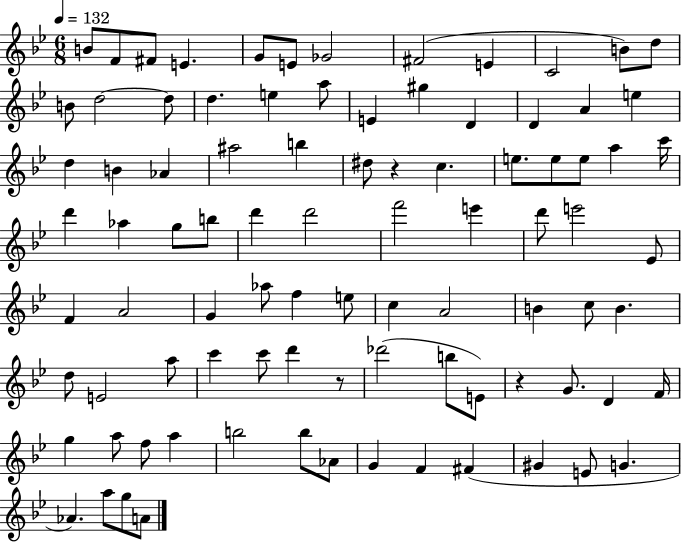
B4/e F4/e F#4/e E4/q. G4/e E4/e Gb4/h F#4/h E4/q C4/h B4/e D5/e B4/e D5/h D5/e D5/q. E5/q A5/e E4/q G#5/q D4/q D4/q A4/q E5/q D5/q B4/q Ab4/q A#5/h B5/q D#5/e R/q C5/q. E5/e. E5/e E5/e A5/q C6/s D6/q Ab5/q G5/e B5/e D6/q D6/h F6/h E6/q D6/e E6/h Eb4/e F4/q A4/h G4/q Ab5/e F5/q E5/e C5/q A4/h B4/q C5/e B4/q. D5/e E4/h A5/e C6/q C6/e D6/q R/e Db6/h B5/e E4/e R/q G4/e. D4/q F4/s G5/q A5/e F5/e A5/q B5/h B5/e Ab4/e G4/q F4/q F#4/q G#4/q E4/e G4/q. Ab4/q. A5/e G5/e A4/e